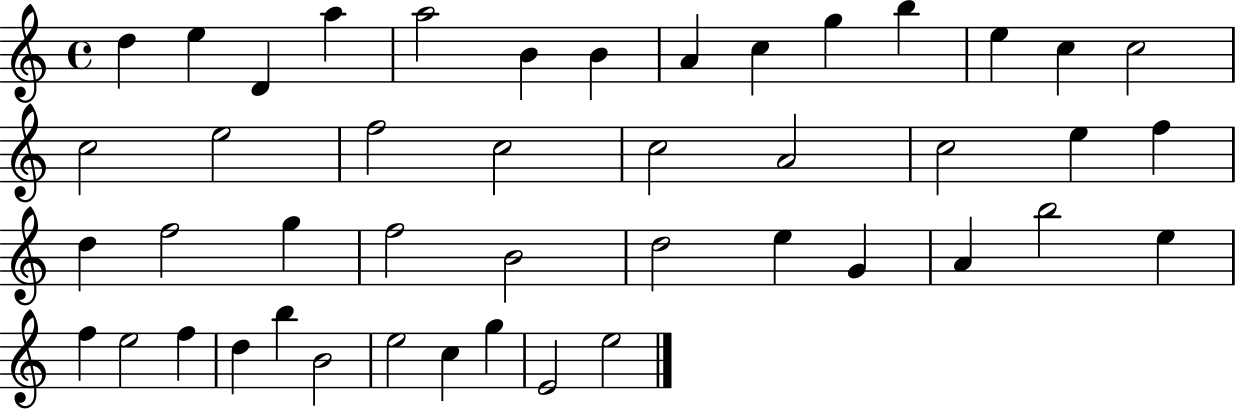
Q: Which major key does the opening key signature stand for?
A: C major